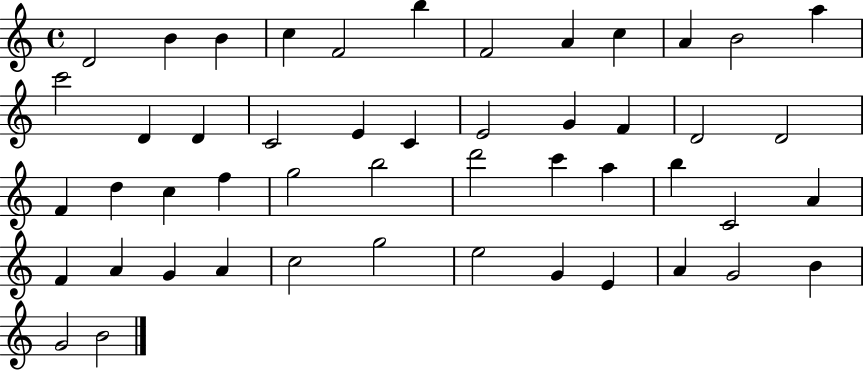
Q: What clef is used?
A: treble